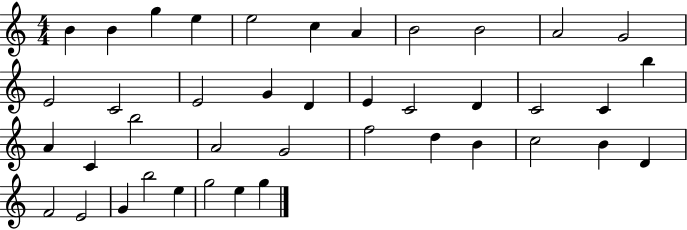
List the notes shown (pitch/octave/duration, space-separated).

B4/q B4/q G5/q E5/q E5/h C5/q A4/q B4/h B4/h A4/h G4/h E4/h C4/h E4/h G4/q D4/q E4/q C4/h D4/q C4/h C4/q B5/q A4/q C4/q B5/h A4/h G4/h F5/h D5/q B4/q C5/h B4/q D4/q F4/h E4/h G4/q B5/h E5/q G5/h E5/q G5/q